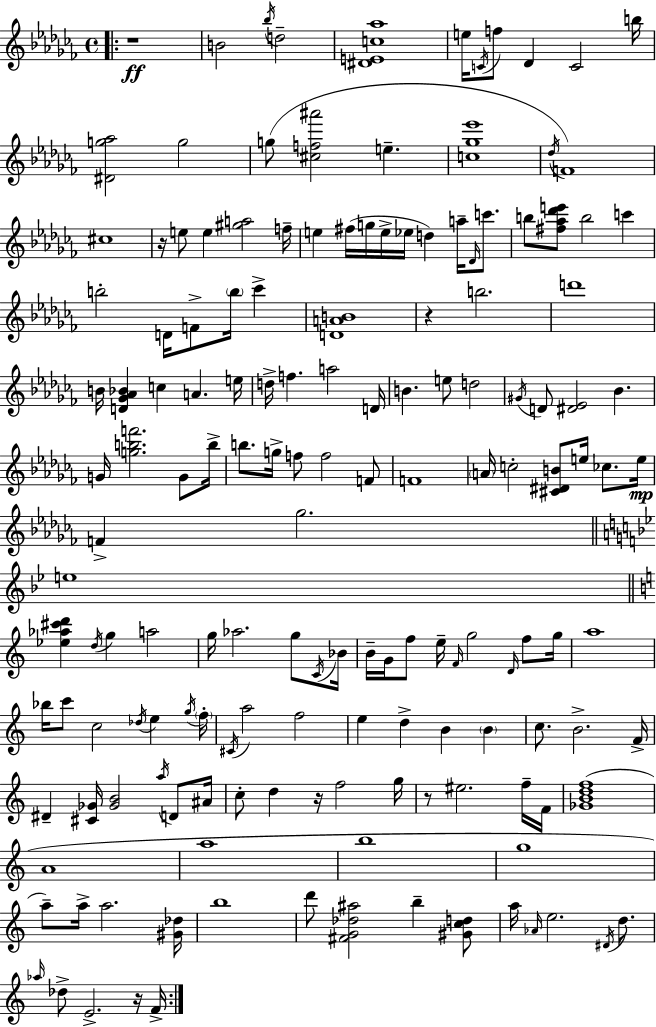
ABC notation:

X:1
T:
M:C
L:1/8
K:Abm
|: !ff!z8 | =B4 {/_b/2} !tenuto!=d4 | [^D=E=ca]8 | =e/2 {/=C/2} =f D2 =C4 =b/2 |
[^D=ga]4 =g4 | (=g [^c=f^a']4 !tenuto!=e3 | [=cge']8 | {/d/2} =F8) |
^c8 | z/2 =e =e2 [^g=a]4 !tenuto!=f/2 | =e2 (^f/2 =g/2 !accent!=e/2 _e/2 =d2) !tenuto!=a/2 {_D/2} =c'3/2 | =b [^fad'=e'] =b4 =c'2 |
.=b4 =D/2 !accent!=F =b/2 !accent!c'2 | [=D=A=B]8 | z2 =b6 | =d'8 |
=B/2 [=DGA_B]2 =c2 =A3 =e/2 | !accent!=d/2 =f3 =a4 =D/2 | =B3 =e =d4 | {/^G/2} =D [^DE]4 B3 |
=G/2 [=g=b=f']6 =G !accent!=b/2 | =b3/2 !accent!=g/2 =f =f4 =F | =F8 | =A/2 .=c4 [^C^D=B] =e/2 _c3/2 !mp!=e/2 |
!accent!=F2 g6 ||
K:Bb
=e8 ||
K:C
[_e_a^c'd']2 {/d/2} g2 =a4 | g/2 _a6 g {/C/2} _B/2 | !tenuto!B/2 G/2 f !tenuto!e/2 {F/2} g4 {D/2} f g/2 | a8 |
_b/2 c' c4 {/_d/2} e2 {/g/2} .f/2 | {/^C/2} a4 f4 | e2 !accent!d2 B2 B2 | c3/2 !accent!B6 !accent!F/2 |
!tenuto!^D2 [^C_G]/2 [_GB]4 {/a/2} =D ^A/2 | .c d2 z/2 f4 g/2 | z ^e6 !tenuto!f/2 F/2 | ([_GBdf]8 |
A8 | a8 | b8 | g8 |
!tenuto!a) !accent!a/2 a6 [^G_d]/2 | b8 | d' [^FG_d^a]4 !tenuto!b2 [^Gc=d] | a/2 {_A/2} e6 {/^D/2} =d3/2 |
{_a/2} !accent!_d !accent!E6 z/2 !accent!F/2 :|